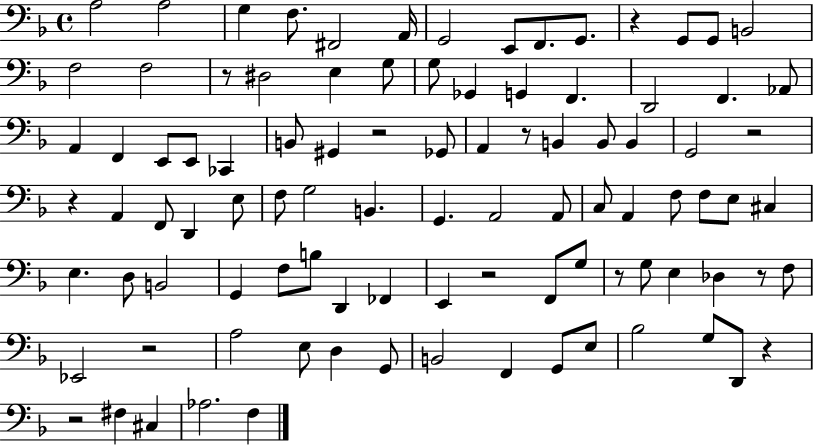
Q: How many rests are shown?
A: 12